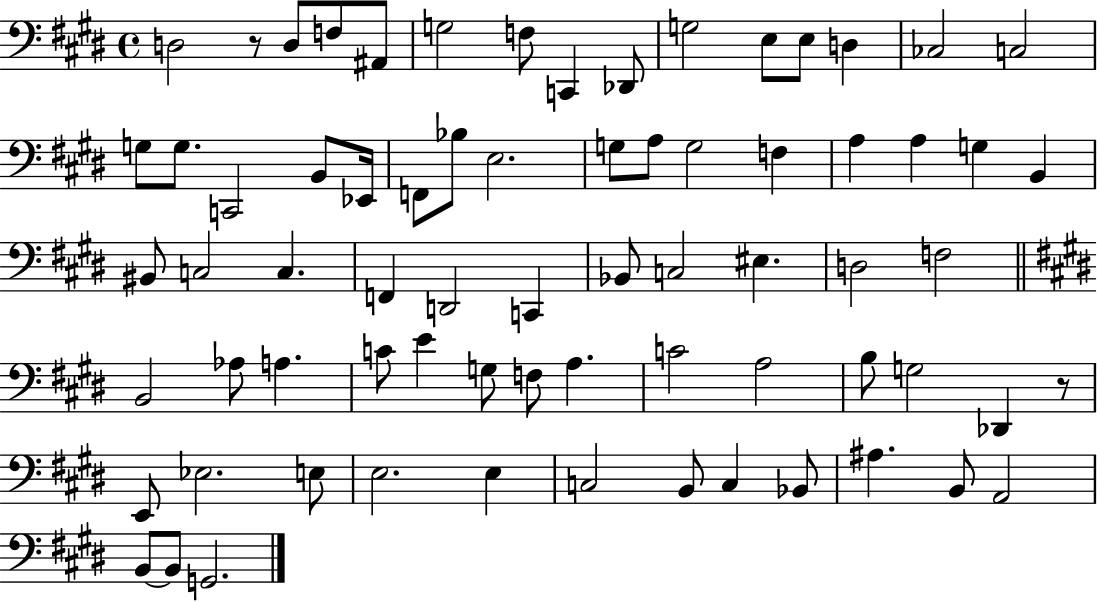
{
  \clef bass
  \time 4/4
  \defaultTimeSignature
  \key e \major
  d2 r8 d8 f8 ais,8 | g2 f8 c,4 des,8 | g2 e8 e8 d4 | ces2 c2 | \break g8 g8. c,2 b,8 ees,16 | f,8 bes8 e2. | g8 a8 g2 f4 | a4 a4 g4 b,4 | \break bis,8 c2 c4. | f,4 d,2 c,4 | bes,8 c2 eis4. | d2 f2 | \break \bar "||" \break \key e \major b,2 aes8 a4. | c'8 e'4 g8 f8 a4. | c'2 a2 | b8 g2 des,4 r8 | \break e,8 ees2. e8 | e2. e4 | c2 b,8 c4 bes,8 | ais4. b,8 a,2 | \break b,8~ b,8 g,2. | \bar "|."
}